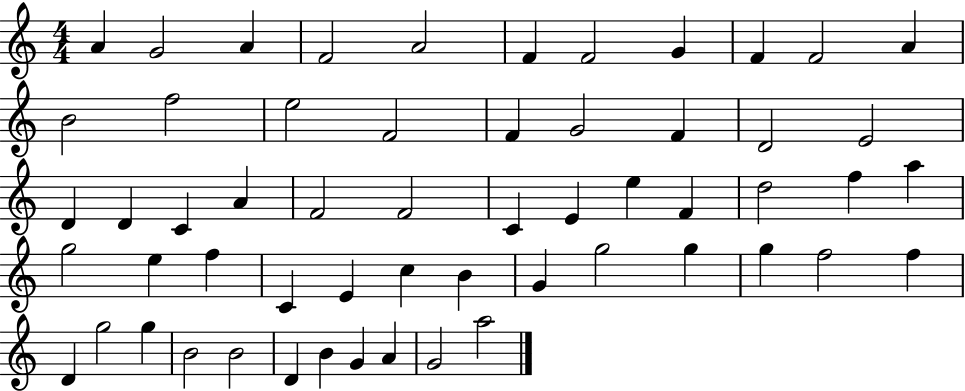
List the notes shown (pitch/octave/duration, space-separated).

A4/q G4/h A4/q F4/h A4/h F4/q F4/h G4/q F4/q F4/h A4/q B4/h F5/h E5/h F4/h F4/q G4/h F4/q D4/h E4/h D4/q D4/q C4/q A4/q F4/h F4/h C4/q E4/q E5/q F4/q D5/h F5/q A5/q G5/h E5/q F5/q C4/q E4/q C5/q B4/q G4/q G5/h G5/q G5/q F5/h F5/q D4/q G5/h G5/q B4/h B4/h D4/q B4/q G4/q A4/q G4/h A5/h